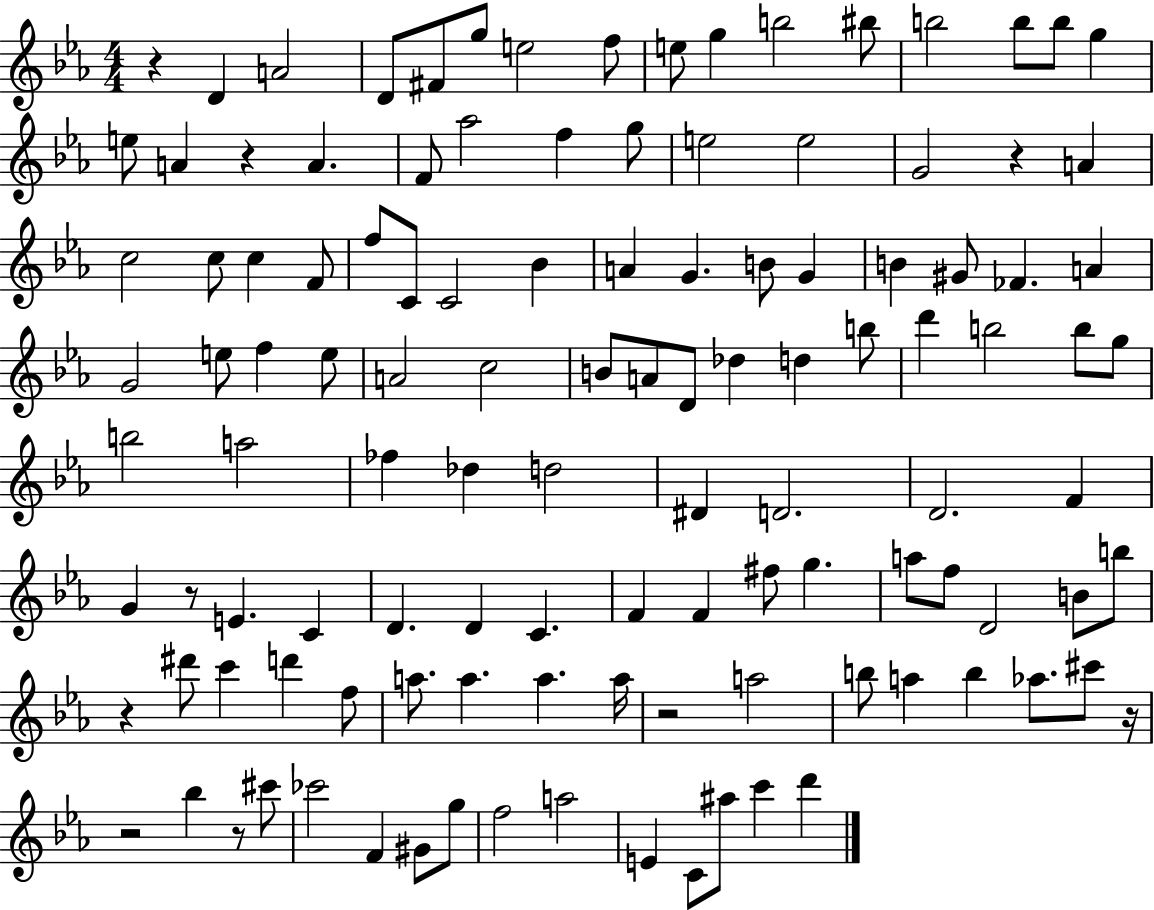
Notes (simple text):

R/q D4/q A4/h D4/e F#4/e G5/e E5/h F5/e E5/e G5/q B5/h B#5/e B5/h B5/e B5/e G5/q E5/e A4/q R/q A4/q. F4/e Ab5/h F5/q G5/e E5/h E5/h G4/h R/q A4/q C5/h C5/e C5/q F4/e F5/e C4/e C4/h Bb4/q A4/q G4/q. B4/e G4/q B4/q G#4/e Fb4/q. A4/q G4/h E5/e F5/q E5/e A4/h C5/h B4/e A4/e D4/e Db5/q D5/q B5/e D6/q B5/h B5/e G5/e B5/h A5/h Fb5/q Db5/q D5/h D#4/q D4/h. D4/h. F4/q G4/q R/e E4/q. C4/q D4/q. D4/q C4/q. F4/q F4/q F#5/e G5/q. A5/e F5/e D4/h B4/e B5/e R/q D#6/e C6/q D6/q F5/e A5/e. A5/q. A5/q. A5/s R/h A5/h B5/e A5/q B5/q Ab5/e. C#6/e R/s R/h Bb5/q R/e C#6/e Cb6/h F4/q G#4/e G5/e F5/h A5/h E4/q C4/e A#5/e C6/q D6/q